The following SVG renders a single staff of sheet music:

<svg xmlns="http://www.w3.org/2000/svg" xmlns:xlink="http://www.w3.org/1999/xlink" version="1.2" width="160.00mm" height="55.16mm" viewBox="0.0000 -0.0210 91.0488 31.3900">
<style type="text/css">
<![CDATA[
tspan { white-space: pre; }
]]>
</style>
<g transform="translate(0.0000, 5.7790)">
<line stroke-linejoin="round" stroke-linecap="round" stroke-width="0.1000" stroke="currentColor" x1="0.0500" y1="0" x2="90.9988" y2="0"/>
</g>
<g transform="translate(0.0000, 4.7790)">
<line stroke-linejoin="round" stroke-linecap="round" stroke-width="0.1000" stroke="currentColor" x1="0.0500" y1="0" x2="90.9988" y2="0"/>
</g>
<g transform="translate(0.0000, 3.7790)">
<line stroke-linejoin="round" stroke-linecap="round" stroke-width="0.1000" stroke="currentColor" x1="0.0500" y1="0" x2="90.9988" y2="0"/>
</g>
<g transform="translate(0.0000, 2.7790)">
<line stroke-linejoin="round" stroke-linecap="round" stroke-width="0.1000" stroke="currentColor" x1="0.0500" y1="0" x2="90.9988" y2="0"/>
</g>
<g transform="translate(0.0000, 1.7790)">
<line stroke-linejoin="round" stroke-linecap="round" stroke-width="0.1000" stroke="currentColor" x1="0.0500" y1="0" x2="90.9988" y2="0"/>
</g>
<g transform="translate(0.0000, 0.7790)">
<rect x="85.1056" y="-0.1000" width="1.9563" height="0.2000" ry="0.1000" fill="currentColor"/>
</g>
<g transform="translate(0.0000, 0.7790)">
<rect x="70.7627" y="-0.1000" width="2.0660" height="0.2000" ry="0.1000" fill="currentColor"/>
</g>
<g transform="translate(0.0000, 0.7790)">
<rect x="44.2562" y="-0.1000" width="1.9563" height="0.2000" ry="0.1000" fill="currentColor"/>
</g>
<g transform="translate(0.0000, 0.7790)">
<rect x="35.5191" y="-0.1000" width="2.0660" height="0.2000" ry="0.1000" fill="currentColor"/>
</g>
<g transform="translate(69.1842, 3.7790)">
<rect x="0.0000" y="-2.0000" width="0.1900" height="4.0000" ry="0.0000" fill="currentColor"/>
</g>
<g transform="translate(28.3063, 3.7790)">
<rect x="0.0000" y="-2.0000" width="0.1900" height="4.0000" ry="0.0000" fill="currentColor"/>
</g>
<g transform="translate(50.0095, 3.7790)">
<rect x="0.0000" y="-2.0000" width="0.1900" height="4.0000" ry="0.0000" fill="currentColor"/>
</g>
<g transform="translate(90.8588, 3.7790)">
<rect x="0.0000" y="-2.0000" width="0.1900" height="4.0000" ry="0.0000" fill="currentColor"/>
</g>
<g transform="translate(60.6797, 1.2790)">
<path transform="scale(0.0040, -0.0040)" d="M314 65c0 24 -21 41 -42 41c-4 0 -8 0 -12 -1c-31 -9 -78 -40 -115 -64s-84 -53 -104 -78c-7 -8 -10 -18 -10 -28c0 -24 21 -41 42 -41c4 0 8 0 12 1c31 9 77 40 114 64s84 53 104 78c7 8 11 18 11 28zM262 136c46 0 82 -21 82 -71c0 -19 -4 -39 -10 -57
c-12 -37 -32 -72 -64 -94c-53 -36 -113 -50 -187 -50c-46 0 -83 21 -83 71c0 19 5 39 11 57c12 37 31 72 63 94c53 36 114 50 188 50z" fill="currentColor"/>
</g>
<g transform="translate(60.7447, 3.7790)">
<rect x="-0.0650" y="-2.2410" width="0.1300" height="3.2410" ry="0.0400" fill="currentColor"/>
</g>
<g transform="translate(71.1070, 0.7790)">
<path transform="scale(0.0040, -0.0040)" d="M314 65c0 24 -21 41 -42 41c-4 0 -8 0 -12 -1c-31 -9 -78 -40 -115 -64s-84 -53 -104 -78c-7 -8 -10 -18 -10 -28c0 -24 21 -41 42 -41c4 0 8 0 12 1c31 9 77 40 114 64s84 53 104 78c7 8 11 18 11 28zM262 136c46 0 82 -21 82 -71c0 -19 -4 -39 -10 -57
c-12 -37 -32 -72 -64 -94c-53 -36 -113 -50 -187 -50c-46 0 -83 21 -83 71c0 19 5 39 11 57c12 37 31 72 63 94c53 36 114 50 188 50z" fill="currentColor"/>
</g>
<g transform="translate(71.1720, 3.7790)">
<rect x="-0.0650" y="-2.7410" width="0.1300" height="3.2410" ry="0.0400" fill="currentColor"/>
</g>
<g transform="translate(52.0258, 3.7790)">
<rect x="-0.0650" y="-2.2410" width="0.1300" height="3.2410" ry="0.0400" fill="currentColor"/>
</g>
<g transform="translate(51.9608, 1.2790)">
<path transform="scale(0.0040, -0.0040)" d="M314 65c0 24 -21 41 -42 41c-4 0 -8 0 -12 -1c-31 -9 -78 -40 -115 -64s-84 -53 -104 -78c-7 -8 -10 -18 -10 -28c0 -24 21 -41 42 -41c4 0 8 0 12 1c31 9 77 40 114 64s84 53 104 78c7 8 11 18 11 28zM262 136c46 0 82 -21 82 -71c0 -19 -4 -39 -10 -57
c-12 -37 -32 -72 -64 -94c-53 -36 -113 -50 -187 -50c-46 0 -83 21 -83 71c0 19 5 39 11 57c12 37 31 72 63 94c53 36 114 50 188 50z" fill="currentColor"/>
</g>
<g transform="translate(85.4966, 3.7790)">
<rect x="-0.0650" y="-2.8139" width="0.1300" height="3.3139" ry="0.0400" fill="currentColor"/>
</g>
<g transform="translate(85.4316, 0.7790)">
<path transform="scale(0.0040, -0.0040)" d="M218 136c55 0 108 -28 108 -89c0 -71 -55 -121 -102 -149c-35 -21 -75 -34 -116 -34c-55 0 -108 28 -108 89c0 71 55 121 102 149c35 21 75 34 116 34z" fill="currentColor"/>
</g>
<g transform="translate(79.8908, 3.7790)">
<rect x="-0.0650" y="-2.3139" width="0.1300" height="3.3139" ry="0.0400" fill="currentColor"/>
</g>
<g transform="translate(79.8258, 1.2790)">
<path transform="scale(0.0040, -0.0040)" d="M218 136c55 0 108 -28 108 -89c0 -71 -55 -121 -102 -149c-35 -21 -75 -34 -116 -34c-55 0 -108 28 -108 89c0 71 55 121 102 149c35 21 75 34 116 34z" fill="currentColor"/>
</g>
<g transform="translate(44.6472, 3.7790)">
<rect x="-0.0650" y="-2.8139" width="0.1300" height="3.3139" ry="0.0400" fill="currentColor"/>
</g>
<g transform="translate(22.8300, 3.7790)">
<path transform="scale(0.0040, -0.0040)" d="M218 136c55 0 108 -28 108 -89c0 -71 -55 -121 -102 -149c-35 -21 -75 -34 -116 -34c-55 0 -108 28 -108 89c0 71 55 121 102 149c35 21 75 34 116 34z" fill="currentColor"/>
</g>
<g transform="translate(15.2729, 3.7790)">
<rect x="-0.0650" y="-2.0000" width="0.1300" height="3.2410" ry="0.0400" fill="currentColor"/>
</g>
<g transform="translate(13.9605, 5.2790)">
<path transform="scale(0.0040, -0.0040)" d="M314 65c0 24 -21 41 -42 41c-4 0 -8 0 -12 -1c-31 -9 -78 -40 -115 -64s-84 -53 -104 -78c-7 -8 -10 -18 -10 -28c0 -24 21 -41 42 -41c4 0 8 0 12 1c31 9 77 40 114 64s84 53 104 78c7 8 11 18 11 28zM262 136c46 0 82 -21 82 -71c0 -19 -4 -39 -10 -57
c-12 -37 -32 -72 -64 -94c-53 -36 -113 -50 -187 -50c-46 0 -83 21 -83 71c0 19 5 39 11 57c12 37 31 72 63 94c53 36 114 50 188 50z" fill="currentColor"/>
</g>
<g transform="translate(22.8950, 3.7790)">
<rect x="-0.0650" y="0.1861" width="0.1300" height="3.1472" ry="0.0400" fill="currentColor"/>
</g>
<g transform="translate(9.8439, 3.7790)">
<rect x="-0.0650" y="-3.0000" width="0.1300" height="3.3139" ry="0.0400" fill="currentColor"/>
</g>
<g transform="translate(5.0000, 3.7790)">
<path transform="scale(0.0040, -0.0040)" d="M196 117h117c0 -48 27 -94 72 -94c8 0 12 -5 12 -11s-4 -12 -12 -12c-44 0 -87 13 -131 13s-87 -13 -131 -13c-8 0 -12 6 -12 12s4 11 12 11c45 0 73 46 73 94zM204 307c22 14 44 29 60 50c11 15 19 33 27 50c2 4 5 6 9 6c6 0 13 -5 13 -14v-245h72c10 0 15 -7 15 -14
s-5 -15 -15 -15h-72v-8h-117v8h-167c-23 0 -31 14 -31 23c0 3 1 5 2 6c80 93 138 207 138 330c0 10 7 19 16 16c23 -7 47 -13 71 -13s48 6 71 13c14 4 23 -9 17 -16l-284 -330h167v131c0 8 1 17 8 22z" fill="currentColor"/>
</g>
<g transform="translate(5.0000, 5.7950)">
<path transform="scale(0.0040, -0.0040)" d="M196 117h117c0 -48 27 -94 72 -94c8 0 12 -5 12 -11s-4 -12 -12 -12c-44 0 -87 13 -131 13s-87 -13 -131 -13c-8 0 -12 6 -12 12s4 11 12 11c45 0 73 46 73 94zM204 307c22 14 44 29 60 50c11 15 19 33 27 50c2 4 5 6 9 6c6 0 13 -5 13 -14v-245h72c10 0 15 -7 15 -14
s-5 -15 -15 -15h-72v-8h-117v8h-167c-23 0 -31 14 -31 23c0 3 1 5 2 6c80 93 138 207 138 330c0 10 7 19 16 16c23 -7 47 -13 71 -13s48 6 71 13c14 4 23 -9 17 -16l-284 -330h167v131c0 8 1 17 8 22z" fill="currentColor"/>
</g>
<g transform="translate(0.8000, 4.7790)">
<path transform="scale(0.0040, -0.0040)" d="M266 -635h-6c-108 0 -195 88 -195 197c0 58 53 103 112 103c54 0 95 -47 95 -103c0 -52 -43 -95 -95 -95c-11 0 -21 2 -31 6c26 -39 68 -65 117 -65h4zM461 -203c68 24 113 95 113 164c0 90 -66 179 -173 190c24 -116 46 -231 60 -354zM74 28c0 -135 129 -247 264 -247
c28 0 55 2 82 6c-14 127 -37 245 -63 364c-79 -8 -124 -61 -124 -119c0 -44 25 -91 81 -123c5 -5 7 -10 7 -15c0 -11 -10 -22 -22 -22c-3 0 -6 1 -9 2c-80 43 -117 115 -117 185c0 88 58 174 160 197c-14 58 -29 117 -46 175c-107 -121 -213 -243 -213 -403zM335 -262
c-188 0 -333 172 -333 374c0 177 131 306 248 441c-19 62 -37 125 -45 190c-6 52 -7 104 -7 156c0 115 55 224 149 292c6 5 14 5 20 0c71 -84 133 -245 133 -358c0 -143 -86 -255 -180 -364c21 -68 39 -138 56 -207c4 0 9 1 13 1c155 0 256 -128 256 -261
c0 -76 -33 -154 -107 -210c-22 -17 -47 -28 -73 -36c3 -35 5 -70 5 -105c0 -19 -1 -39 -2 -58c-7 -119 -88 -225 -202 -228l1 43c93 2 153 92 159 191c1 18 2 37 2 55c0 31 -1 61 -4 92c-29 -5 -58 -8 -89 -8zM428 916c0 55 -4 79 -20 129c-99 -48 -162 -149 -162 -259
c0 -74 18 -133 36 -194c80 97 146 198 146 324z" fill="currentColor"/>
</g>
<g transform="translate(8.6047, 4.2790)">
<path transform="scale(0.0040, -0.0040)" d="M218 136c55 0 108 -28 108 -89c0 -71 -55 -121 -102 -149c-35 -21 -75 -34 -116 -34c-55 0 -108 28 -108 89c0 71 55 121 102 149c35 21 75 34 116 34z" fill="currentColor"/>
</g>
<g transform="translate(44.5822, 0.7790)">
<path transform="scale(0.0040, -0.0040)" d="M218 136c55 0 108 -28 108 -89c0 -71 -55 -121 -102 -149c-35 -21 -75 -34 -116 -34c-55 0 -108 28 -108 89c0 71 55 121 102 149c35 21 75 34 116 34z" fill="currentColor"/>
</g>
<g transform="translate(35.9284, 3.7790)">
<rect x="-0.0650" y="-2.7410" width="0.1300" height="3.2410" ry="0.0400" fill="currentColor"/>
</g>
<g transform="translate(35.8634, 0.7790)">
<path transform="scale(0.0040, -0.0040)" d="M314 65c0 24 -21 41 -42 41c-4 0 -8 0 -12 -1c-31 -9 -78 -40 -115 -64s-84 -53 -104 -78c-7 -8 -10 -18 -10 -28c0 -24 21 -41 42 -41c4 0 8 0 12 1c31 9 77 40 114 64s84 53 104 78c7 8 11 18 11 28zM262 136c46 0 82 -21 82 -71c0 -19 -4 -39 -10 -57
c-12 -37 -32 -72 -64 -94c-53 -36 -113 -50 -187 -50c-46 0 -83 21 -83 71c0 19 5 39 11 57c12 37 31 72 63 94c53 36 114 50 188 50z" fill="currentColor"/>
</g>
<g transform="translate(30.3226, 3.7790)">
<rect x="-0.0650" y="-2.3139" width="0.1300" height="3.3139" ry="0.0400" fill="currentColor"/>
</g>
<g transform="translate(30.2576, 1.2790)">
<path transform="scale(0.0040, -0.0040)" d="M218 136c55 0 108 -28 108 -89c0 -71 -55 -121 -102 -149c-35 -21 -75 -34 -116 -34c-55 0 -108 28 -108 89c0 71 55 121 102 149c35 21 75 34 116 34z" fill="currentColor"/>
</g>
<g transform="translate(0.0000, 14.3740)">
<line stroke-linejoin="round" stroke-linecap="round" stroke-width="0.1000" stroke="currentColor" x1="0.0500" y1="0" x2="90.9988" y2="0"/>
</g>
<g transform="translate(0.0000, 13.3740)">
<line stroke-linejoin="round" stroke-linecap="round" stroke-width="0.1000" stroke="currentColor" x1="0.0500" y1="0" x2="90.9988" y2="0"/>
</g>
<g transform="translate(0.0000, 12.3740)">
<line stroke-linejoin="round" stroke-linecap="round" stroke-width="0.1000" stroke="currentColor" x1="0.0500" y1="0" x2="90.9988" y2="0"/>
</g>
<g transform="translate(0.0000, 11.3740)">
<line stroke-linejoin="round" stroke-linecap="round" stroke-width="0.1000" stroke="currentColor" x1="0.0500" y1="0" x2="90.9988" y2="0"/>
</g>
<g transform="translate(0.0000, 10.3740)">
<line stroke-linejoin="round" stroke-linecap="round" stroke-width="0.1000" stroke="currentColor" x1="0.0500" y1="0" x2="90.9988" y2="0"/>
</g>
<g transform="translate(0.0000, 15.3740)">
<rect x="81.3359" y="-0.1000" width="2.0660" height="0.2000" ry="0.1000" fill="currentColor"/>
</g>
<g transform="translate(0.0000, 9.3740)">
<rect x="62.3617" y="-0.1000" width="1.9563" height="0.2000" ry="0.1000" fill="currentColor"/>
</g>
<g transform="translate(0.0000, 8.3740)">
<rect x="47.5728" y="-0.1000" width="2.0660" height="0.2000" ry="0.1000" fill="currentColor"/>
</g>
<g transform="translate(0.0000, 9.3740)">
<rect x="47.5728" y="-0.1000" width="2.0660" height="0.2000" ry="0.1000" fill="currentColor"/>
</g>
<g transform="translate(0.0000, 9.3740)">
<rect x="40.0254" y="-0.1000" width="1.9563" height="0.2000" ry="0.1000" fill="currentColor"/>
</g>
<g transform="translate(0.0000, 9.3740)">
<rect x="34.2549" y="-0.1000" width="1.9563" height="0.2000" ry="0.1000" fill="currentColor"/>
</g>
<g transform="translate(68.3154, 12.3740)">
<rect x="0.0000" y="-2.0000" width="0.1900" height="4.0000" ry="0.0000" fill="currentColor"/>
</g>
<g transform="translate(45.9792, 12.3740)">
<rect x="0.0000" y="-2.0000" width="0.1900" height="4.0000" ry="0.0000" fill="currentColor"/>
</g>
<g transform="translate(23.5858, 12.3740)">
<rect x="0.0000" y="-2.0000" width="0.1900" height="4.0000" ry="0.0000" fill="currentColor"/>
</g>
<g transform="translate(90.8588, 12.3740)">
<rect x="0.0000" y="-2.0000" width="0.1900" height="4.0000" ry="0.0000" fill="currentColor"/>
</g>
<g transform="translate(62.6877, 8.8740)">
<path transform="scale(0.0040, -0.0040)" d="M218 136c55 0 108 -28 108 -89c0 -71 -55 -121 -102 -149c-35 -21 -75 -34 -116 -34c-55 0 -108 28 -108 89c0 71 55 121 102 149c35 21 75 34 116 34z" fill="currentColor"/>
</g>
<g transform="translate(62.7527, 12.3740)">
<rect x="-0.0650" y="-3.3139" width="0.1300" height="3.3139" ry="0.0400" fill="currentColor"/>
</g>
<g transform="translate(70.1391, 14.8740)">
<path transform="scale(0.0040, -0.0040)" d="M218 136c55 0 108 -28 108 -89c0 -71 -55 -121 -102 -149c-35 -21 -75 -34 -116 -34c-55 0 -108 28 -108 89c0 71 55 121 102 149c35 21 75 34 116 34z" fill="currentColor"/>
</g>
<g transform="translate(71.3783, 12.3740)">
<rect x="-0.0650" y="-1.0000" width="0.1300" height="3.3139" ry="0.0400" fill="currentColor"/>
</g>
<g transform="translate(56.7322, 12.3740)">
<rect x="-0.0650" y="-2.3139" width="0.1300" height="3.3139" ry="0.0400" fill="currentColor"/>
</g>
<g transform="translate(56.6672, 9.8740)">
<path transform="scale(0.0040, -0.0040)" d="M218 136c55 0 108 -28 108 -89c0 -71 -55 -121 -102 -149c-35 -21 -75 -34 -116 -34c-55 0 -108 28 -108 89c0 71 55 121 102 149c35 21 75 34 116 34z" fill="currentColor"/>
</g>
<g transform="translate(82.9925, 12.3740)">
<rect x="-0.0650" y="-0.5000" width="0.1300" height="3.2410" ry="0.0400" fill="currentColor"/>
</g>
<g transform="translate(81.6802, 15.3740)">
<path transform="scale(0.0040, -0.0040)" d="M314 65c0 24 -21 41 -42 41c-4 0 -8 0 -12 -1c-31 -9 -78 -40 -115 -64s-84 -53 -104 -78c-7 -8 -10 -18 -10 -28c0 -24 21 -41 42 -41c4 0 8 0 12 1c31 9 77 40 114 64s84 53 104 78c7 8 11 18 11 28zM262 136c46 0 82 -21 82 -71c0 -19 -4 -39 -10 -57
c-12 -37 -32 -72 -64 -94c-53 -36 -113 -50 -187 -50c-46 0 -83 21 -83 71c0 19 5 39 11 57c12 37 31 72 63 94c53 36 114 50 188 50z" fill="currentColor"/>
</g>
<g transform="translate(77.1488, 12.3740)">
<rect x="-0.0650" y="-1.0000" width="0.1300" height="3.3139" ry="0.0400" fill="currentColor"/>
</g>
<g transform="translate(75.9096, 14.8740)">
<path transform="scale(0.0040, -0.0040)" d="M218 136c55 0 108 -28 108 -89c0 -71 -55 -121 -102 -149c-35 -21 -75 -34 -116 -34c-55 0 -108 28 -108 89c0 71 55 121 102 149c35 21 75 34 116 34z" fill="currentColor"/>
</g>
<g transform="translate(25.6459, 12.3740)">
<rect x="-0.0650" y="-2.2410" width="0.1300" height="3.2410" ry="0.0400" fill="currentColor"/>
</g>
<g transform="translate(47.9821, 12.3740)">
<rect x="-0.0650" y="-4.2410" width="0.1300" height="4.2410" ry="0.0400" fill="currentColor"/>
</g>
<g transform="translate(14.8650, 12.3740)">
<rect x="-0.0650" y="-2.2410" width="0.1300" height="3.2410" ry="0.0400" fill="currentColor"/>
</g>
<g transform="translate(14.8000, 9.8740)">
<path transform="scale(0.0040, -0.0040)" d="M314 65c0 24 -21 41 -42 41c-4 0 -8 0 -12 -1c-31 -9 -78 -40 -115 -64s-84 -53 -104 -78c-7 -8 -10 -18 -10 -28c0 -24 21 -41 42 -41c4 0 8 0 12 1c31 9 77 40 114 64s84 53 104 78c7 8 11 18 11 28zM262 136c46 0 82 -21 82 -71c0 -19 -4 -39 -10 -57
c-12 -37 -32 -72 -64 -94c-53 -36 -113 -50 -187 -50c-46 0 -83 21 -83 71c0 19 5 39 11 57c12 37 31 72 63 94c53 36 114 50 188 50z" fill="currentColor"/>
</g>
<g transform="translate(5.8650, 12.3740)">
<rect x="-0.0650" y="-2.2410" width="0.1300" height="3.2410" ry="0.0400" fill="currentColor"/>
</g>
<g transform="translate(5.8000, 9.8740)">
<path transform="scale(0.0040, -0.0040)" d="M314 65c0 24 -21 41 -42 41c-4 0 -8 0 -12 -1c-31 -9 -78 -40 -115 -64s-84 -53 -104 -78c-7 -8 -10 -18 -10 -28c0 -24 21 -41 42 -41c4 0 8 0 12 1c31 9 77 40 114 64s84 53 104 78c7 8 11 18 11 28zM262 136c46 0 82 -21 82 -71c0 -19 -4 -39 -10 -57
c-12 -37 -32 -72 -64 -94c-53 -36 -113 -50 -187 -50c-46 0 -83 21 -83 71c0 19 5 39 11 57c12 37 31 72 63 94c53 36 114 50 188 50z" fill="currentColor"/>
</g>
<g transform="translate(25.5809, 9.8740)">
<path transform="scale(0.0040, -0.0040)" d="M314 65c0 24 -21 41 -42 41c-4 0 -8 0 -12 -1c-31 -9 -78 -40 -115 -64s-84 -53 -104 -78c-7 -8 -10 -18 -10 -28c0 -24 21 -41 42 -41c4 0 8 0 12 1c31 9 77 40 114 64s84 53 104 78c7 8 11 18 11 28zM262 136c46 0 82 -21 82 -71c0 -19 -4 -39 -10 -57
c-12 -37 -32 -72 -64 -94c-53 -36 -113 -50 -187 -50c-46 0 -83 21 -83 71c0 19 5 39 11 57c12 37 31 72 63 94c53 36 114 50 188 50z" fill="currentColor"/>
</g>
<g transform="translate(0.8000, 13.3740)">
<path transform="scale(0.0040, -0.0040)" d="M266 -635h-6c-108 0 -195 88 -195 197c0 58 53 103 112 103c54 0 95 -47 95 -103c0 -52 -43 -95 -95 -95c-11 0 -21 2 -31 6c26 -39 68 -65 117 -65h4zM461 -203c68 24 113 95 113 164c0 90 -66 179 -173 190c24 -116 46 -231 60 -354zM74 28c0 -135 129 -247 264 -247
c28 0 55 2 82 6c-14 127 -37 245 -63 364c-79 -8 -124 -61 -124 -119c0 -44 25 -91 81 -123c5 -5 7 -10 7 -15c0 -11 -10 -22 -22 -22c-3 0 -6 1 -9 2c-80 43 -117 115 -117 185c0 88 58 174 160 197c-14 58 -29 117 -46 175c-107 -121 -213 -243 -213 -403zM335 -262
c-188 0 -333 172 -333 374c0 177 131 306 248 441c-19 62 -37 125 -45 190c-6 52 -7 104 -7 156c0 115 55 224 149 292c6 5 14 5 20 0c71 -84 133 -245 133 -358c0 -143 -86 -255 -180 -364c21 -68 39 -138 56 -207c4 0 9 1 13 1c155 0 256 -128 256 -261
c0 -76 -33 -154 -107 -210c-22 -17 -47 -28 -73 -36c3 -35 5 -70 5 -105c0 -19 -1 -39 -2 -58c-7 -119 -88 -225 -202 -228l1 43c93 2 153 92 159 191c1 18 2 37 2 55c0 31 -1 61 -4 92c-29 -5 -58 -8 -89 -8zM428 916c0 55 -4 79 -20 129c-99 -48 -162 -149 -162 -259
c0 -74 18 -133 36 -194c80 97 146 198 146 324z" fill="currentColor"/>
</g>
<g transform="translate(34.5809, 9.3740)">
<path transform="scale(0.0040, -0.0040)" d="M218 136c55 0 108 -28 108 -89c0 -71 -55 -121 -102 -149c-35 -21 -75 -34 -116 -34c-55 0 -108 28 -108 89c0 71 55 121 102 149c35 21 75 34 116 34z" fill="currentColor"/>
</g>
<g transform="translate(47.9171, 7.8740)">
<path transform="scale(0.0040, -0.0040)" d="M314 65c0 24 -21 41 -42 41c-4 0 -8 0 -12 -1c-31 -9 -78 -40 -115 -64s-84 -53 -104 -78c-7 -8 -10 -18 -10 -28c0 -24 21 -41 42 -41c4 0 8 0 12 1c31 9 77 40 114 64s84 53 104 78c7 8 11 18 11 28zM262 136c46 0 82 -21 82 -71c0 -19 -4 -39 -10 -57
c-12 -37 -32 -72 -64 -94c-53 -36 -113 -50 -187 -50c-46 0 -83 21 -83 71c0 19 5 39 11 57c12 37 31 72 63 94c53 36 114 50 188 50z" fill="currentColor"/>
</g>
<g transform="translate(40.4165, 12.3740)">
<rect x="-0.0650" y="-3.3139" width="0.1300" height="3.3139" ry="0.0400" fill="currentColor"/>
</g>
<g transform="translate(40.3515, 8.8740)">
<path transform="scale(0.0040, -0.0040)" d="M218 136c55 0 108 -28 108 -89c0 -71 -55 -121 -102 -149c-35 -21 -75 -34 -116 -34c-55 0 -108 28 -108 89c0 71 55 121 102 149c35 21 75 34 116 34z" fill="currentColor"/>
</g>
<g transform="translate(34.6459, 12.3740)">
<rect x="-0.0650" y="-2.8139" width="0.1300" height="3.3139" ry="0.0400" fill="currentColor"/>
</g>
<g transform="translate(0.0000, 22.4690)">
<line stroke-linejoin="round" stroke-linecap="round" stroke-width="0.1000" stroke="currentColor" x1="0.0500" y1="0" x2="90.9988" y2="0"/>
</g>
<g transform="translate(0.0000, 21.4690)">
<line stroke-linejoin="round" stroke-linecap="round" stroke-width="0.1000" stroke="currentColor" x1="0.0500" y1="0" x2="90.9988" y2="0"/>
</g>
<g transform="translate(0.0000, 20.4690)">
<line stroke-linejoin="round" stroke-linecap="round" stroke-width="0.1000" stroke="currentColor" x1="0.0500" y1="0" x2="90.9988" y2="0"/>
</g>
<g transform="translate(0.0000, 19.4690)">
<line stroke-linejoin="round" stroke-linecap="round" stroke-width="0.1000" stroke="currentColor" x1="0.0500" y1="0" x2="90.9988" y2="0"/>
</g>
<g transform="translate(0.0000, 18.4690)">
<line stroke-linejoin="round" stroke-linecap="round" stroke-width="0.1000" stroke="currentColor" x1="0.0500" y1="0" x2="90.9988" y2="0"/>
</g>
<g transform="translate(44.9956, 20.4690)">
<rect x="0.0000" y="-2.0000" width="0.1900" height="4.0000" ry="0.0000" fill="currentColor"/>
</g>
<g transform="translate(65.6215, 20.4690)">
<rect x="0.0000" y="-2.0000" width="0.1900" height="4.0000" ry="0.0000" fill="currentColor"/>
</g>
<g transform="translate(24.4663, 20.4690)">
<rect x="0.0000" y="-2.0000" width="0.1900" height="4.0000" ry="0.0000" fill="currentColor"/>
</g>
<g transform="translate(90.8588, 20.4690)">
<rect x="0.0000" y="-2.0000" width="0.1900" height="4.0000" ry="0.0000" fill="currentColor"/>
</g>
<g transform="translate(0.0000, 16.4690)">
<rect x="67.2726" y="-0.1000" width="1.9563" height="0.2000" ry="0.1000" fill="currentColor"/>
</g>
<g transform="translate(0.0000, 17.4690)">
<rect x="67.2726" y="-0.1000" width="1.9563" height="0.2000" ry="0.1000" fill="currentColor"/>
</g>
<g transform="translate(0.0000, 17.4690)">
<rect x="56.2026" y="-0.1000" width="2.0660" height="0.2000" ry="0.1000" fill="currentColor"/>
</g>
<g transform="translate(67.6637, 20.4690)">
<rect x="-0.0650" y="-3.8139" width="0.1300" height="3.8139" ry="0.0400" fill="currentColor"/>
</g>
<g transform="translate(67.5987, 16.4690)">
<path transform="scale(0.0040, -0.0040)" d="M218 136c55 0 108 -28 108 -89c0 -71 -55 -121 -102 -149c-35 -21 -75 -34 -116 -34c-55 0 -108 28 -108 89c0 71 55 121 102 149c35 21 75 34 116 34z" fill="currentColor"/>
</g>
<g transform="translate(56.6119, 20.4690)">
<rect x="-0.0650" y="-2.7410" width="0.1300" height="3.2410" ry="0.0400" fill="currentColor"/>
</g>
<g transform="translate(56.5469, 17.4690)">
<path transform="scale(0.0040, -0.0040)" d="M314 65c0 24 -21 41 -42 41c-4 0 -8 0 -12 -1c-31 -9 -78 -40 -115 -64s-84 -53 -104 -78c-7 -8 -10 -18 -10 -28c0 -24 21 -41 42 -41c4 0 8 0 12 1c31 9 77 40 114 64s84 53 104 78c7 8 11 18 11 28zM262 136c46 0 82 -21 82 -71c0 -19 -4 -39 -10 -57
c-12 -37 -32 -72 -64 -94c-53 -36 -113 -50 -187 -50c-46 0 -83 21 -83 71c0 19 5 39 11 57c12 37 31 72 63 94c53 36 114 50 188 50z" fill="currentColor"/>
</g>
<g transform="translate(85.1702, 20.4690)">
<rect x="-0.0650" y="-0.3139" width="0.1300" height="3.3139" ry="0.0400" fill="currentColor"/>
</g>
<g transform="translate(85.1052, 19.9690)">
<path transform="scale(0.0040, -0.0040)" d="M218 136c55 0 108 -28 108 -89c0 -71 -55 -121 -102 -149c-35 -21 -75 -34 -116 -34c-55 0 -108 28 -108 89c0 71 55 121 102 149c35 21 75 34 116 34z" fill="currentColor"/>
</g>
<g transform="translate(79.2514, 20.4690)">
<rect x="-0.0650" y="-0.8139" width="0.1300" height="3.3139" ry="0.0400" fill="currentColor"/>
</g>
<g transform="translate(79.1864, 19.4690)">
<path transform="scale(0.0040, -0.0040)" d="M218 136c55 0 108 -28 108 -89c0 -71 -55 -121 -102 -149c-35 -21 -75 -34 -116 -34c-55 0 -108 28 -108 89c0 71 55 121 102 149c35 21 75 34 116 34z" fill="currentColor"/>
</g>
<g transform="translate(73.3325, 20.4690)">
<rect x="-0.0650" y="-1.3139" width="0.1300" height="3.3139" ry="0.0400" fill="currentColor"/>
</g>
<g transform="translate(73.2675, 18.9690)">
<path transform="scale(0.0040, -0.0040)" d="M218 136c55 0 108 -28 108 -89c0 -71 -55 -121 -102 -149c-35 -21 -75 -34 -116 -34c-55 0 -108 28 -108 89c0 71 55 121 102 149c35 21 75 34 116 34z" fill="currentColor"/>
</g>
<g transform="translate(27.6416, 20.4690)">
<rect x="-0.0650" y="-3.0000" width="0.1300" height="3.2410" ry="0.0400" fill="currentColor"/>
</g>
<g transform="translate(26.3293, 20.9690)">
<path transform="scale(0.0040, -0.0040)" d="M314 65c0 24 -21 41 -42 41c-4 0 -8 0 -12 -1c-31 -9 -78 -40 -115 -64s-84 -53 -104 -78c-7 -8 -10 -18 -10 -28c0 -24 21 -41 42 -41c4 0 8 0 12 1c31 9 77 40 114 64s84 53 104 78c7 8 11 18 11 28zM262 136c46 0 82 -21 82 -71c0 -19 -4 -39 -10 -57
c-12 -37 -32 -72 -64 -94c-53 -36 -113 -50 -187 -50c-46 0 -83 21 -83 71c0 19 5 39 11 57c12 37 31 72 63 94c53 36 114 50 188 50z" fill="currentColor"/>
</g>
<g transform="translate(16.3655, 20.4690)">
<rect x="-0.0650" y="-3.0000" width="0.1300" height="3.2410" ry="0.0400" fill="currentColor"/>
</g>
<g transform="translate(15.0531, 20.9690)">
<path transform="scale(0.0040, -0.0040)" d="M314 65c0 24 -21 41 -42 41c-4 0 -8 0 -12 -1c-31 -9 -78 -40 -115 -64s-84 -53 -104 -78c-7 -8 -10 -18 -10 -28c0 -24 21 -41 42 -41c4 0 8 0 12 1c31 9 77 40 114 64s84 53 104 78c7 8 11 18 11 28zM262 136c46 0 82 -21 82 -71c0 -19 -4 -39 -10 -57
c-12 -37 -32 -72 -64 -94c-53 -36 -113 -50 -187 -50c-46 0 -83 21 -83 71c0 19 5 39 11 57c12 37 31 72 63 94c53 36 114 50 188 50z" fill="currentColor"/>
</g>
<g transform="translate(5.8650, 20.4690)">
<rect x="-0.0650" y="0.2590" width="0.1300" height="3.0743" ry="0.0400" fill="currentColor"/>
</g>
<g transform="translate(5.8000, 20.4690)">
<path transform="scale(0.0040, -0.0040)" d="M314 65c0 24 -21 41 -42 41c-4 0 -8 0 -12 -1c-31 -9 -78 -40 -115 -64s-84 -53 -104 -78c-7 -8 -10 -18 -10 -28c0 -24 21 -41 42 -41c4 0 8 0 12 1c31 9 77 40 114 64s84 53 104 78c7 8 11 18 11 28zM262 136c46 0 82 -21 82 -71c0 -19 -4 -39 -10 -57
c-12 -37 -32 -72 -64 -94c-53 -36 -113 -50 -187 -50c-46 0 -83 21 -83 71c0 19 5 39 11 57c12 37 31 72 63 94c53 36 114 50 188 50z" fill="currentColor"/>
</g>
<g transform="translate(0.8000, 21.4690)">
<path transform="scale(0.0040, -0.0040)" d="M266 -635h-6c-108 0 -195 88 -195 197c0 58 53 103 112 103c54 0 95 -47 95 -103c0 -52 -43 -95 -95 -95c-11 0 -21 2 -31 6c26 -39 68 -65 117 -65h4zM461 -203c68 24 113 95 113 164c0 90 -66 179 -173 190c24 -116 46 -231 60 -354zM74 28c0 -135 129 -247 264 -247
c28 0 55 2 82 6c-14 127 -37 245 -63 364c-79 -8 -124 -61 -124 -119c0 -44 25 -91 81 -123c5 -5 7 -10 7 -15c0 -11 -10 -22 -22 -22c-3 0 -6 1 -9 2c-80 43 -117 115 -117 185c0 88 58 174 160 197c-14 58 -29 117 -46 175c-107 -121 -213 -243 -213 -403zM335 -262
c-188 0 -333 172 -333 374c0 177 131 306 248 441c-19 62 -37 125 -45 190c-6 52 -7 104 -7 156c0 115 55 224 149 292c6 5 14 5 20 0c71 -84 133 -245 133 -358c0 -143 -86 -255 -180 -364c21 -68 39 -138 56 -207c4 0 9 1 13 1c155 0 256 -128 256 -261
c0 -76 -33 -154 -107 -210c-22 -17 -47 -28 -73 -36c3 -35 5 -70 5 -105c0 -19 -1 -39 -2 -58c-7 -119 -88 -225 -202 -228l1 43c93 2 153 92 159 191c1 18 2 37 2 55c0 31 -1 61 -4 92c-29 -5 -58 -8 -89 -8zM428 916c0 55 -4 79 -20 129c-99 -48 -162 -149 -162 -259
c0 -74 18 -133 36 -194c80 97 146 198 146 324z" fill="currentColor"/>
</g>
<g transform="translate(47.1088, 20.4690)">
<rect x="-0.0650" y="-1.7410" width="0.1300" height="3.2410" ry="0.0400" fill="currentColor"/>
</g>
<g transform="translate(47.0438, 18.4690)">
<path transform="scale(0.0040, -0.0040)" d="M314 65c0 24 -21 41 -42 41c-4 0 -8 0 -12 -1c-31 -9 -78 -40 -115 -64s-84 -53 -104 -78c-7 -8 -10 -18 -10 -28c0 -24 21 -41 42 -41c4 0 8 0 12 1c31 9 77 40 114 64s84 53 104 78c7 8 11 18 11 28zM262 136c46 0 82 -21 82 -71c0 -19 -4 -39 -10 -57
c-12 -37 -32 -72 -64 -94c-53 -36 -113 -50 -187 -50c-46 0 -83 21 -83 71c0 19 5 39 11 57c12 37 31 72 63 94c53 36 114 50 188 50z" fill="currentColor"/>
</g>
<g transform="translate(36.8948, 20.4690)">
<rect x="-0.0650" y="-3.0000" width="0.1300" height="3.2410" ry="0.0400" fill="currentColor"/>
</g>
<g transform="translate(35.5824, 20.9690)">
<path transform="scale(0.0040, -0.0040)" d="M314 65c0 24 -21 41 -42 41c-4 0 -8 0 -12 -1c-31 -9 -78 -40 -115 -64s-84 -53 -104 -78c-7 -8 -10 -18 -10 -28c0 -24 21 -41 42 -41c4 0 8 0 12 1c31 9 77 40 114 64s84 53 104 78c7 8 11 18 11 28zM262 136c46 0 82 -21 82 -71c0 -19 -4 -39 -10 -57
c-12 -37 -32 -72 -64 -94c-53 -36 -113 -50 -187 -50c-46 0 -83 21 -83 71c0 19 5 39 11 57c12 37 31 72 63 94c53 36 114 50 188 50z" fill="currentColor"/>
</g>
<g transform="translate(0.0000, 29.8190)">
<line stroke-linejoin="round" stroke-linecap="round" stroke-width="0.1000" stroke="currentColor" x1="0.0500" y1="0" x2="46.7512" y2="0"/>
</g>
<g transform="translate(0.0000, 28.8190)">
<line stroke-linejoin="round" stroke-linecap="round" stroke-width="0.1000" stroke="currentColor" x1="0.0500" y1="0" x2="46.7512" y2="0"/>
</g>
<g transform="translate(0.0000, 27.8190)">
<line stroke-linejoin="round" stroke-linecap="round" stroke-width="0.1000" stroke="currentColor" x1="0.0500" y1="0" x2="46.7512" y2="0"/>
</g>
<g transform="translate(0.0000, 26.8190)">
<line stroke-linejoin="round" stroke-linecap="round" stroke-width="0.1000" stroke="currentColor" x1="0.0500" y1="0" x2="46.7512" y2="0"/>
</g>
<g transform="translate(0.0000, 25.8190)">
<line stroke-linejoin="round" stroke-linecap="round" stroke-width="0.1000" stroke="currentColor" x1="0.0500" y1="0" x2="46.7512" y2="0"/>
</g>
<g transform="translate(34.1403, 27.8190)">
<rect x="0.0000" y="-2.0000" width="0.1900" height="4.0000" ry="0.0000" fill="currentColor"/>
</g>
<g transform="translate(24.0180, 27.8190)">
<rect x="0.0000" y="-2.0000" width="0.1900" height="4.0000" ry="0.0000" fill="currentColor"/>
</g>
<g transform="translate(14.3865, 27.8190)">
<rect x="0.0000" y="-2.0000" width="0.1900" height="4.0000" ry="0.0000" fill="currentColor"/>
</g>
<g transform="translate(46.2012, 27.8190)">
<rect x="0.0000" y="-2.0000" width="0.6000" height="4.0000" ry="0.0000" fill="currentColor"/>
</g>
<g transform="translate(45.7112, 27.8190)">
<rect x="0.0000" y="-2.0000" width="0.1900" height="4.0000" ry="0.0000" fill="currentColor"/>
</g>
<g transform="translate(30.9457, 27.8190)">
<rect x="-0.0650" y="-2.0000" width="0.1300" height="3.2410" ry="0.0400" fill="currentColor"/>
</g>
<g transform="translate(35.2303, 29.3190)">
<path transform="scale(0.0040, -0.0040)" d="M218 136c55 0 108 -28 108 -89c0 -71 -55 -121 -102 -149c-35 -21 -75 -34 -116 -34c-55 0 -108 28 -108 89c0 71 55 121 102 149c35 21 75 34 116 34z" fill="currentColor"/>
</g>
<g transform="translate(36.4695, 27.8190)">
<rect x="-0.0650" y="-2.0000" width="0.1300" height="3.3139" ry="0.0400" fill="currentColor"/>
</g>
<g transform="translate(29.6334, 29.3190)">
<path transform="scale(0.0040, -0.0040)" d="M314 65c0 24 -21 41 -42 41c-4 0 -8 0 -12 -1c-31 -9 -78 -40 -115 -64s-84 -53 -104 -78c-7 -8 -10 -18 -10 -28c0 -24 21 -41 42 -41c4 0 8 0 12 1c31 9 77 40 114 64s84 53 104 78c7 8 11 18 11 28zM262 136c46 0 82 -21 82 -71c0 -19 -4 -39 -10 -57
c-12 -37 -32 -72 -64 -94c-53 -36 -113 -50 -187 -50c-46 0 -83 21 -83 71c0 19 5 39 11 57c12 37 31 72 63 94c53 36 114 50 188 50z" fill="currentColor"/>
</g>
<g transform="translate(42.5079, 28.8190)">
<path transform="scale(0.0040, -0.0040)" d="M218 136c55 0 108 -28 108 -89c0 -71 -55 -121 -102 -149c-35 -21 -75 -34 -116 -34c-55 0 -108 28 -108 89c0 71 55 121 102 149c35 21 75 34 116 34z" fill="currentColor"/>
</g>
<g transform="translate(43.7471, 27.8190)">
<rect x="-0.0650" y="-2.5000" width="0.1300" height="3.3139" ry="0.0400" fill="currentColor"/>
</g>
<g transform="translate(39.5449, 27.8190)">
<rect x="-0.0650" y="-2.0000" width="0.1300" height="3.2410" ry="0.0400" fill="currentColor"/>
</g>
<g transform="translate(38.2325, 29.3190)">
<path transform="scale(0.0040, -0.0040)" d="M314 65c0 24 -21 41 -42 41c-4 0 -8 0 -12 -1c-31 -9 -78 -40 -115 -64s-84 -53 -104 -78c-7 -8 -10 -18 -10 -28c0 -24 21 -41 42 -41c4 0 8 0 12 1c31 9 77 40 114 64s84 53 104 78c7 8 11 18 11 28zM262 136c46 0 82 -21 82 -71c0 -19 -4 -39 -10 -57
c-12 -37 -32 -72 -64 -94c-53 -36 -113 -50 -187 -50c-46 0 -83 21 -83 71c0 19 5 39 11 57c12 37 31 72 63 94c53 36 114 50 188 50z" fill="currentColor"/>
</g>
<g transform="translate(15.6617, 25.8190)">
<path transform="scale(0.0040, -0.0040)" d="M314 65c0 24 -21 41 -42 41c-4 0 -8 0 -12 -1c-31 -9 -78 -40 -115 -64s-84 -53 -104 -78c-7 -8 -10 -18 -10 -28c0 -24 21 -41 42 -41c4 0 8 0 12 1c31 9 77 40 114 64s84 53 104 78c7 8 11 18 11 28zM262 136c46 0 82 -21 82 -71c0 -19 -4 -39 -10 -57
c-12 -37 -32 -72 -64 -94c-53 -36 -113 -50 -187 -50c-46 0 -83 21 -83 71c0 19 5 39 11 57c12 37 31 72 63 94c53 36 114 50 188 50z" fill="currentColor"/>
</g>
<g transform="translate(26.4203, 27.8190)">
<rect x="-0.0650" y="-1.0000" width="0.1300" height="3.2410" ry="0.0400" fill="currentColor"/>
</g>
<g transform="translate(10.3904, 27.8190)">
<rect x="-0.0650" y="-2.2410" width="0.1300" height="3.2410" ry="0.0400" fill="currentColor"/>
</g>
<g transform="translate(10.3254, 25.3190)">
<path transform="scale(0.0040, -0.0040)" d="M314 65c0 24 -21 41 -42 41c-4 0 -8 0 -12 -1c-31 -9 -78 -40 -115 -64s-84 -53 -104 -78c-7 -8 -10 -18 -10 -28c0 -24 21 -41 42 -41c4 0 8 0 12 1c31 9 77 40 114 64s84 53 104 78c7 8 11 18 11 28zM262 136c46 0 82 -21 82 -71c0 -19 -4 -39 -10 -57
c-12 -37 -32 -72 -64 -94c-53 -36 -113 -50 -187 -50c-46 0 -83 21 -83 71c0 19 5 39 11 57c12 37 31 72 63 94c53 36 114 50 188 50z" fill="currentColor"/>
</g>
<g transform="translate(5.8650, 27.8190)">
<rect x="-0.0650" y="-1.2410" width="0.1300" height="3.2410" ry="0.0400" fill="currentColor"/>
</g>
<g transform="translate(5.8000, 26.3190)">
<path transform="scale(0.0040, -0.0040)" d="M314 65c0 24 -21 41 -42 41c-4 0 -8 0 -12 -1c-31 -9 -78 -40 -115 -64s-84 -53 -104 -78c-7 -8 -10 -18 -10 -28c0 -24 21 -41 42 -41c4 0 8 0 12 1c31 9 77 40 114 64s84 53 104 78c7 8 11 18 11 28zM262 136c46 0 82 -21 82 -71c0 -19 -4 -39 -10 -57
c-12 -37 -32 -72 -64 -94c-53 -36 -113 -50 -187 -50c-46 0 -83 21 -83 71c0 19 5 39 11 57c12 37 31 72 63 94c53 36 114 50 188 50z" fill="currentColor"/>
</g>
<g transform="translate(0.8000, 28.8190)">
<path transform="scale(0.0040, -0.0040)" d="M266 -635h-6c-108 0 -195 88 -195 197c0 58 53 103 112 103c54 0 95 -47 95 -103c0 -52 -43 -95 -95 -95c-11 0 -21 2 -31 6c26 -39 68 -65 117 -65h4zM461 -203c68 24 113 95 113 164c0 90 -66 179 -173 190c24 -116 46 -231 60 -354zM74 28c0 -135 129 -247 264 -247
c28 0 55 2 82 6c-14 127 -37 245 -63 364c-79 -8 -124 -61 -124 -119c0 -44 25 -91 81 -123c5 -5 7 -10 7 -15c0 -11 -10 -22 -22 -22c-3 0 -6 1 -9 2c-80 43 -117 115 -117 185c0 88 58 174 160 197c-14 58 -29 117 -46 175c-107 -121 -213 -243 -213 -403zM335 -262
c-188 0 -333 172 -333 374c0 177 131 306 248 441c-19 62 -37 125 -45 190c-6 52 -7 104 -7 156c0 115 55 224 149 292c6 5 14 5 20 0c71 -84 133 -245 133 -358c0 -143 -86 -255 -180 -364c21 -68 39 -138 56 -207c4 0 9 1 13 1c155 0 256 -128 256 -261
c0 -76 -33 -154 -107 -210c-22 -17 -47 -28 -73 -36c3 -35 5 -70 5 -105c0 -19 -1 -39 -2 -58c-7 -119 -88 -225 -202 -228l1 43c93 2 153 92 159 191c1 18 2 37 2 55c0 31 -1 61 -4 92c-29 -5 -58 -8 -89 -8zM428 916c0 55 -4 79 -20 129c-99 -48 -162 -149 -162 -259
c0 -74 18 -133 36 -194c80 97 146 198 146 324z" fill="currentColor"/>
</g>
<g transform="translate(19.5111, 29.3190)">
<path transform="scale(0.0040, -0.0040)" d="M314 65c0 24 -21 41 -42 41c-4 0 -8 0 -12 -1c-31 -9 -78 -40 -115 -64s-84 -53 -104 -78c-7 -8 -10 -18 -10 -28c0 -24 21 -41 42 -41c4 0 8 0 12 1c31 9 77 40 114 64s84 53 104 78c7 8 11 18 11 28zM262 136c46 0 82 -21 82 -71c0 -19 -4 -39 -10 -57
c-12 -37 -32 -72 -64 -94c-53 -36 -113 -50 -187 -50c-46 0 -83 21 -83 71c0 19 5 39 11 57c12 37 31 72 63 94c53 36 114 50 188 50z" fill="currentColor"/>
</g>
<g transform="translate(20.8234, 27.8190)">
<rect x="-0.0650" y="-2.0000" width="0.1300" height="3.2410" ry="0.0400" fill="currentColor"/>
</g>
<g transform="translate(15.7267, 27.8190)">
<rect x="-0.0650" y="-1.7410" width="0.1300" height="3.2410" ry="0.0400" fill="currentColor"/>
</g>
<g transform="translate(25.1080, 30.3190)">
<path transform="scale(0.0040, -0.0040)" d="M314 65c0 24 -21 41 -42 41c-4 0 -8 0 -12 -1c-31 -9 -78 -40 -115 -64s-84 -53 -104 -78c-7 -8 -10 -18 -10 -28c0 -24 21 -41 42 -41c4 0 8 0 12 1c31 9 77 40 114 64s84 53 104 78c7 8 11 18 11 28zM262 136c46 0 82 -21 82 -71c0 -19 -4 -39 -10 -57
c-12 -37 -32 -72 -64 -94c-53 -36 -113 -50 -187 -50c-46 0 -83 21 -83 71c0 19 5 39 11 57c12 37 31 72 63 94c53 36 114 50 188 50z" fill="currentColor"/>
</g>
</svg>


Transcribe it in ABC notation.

X:1
T:
M:4/4
L:1/8
K:C
A2 F4 B2 | g2 a4 a2 | g4 g4 | a4 g2 a2 |
g4 g4 | g4 a2 b2 | d'4 g2 b2 | D2 D2 C4 |
B4 A4 | A4 A4 | f4 a4 | c'2 e2 d2 c2 |
e4 g4 | f4 F4 | D4 F4 | F2 F4 G2 |]